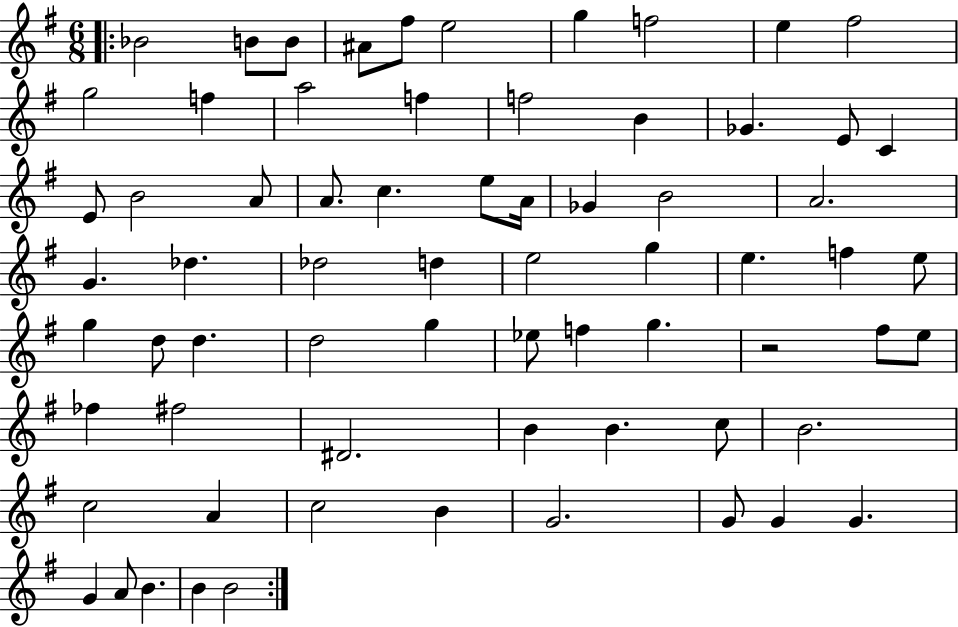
Bb4/h B4/e B4/e A#4/e F#5/e E5/h G5/q F5/h E5/q F#5/h G5/h F5/q A5/h F5/q F5/h B4/q Gb4/q. E4/e C4/q E4/e B4/h A4/e A4/e. C5/q. E5/e A4/s Gb4/q B4/h A4/h. G4/q. Db5/q. Db5/h D5/q E5/h G5/q E5/q. F5/q E5/e G5/q D5/e D5/q. D5/h G5/q Eb5/e F5/q G5/q. R/h F#5/e E5/e Fb5/q F#5/h D#4/h. B4/q B4/q. C5/e B4/h. C5/h A4/q C5/h B4/q G4/h. G4/e G4/q G4/q. G4/q A4/e B4/q. B4/q B4/h